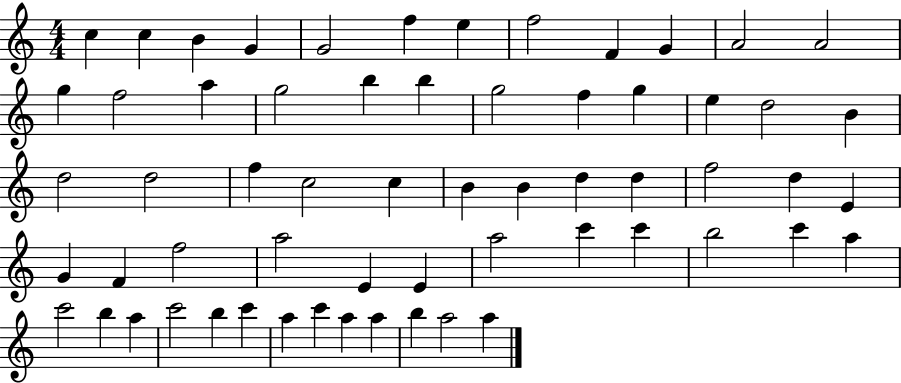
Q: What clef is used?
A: treble